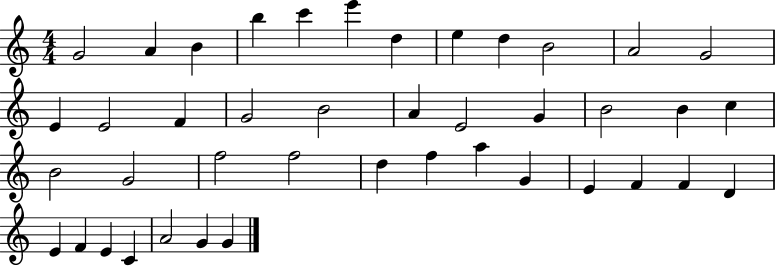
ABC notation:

X:1
T:
M:4/4
L:1/8
K:C
G4 A2 B2 | b2 c'2 e'2 d2 | e2 d2 B4 | A4 G4 |
E2 E4 F2 | G4 B4 | A2 E4 G2 | B4 B2 c2 |
B4 G4 | f4 f4 | d2 f2 a2 G2 | E2 F2 F2 D2 |
E2 F2 E2 C2 | A4 G2 G2 |]